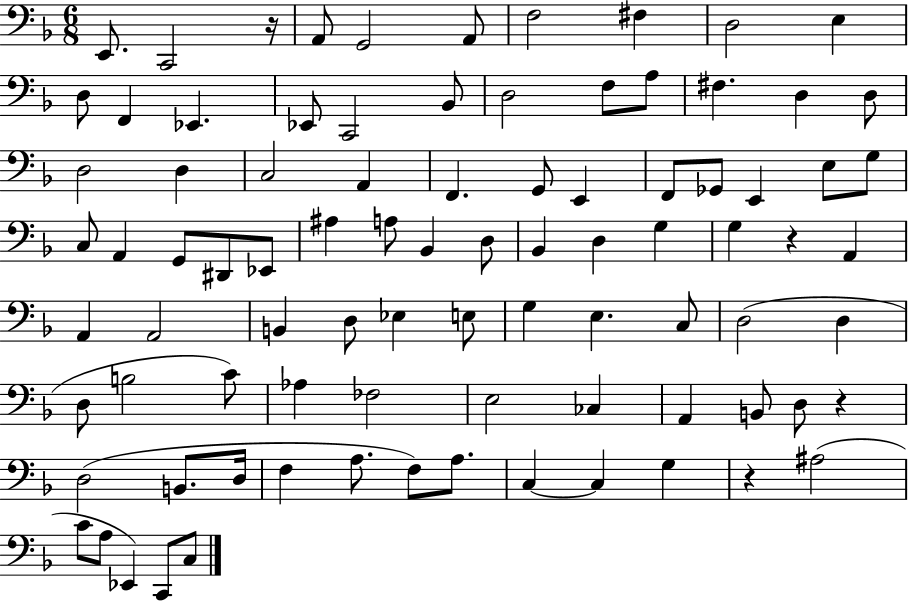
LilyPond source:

{
  \clef bass
  \numericTimeSignature
  \time 6/8
  \key f \major
  e,8. c,2 r16 | a,8 g,2 a,8 | f2 fis4 | d2 e4 | \break d8 f,4 ees,4. | ees,8 c,2 bes,8 | d2 f8 a8 | fis4. d4 d8 | \break d2 d4 | c2 a,4 | f,4. g,8 e,4 | f,8 ges,8 e,4 e8 g8 | \break c8 a,4 g,8 dis,8 ees,8 | ais4 a8 bes,4 d8 | bes,4 d4 g4 | g4 r4 a,4 | \break a,4 a,2 | b,4 d8 ees4 e8 | g4 e4. c8 | d2( d4 | \break d8 b2 c'8) | aes4 fes2 | e2 ces4 | a,4 b,8 d8 r4 | \break d2( b,8. d16 | f4 a8. f8) a8. | c4~ c4 g4 | r4 ais2( | \break c'8 a8 ees,4) c,8 c8 | \bar "|."
}